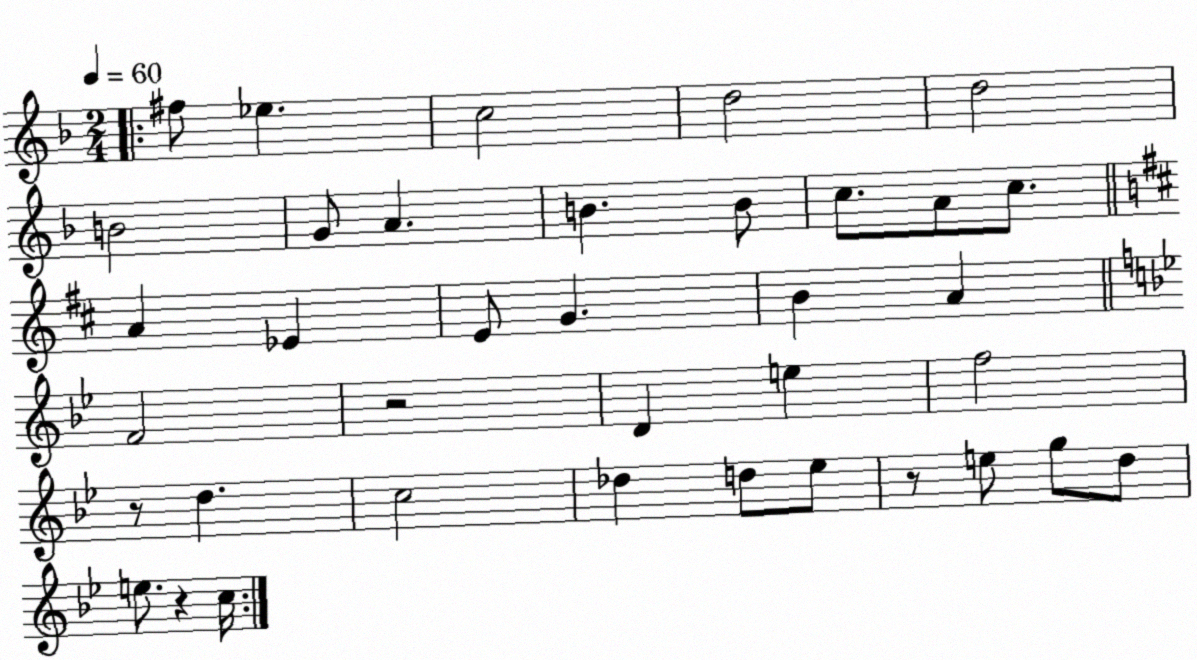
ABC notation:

X:1
T:
M:2/4
L:1/8
Q:1/4=60
K:F
|: ^f _e3 | c4 | d4 | d4 |
=B4 | G A3 | =B3 =B | c3/2 A c3/2 ||
K:D
A2 _E2 | E G3 | B2 A2 ||
K:Bb
F4 | z4 | D2 =e2 | f4 |
z d3 | c4 | _d2 =d e | z =e g d |
=e3/2 z2 c/2 :|